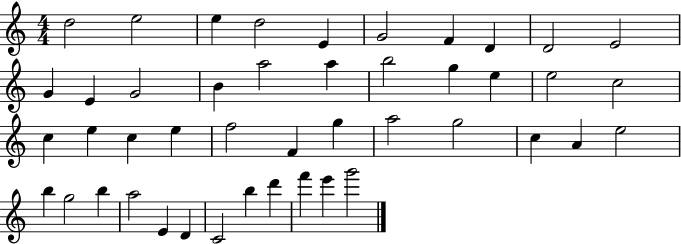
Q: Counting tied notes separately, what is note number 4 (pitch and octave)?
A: D5